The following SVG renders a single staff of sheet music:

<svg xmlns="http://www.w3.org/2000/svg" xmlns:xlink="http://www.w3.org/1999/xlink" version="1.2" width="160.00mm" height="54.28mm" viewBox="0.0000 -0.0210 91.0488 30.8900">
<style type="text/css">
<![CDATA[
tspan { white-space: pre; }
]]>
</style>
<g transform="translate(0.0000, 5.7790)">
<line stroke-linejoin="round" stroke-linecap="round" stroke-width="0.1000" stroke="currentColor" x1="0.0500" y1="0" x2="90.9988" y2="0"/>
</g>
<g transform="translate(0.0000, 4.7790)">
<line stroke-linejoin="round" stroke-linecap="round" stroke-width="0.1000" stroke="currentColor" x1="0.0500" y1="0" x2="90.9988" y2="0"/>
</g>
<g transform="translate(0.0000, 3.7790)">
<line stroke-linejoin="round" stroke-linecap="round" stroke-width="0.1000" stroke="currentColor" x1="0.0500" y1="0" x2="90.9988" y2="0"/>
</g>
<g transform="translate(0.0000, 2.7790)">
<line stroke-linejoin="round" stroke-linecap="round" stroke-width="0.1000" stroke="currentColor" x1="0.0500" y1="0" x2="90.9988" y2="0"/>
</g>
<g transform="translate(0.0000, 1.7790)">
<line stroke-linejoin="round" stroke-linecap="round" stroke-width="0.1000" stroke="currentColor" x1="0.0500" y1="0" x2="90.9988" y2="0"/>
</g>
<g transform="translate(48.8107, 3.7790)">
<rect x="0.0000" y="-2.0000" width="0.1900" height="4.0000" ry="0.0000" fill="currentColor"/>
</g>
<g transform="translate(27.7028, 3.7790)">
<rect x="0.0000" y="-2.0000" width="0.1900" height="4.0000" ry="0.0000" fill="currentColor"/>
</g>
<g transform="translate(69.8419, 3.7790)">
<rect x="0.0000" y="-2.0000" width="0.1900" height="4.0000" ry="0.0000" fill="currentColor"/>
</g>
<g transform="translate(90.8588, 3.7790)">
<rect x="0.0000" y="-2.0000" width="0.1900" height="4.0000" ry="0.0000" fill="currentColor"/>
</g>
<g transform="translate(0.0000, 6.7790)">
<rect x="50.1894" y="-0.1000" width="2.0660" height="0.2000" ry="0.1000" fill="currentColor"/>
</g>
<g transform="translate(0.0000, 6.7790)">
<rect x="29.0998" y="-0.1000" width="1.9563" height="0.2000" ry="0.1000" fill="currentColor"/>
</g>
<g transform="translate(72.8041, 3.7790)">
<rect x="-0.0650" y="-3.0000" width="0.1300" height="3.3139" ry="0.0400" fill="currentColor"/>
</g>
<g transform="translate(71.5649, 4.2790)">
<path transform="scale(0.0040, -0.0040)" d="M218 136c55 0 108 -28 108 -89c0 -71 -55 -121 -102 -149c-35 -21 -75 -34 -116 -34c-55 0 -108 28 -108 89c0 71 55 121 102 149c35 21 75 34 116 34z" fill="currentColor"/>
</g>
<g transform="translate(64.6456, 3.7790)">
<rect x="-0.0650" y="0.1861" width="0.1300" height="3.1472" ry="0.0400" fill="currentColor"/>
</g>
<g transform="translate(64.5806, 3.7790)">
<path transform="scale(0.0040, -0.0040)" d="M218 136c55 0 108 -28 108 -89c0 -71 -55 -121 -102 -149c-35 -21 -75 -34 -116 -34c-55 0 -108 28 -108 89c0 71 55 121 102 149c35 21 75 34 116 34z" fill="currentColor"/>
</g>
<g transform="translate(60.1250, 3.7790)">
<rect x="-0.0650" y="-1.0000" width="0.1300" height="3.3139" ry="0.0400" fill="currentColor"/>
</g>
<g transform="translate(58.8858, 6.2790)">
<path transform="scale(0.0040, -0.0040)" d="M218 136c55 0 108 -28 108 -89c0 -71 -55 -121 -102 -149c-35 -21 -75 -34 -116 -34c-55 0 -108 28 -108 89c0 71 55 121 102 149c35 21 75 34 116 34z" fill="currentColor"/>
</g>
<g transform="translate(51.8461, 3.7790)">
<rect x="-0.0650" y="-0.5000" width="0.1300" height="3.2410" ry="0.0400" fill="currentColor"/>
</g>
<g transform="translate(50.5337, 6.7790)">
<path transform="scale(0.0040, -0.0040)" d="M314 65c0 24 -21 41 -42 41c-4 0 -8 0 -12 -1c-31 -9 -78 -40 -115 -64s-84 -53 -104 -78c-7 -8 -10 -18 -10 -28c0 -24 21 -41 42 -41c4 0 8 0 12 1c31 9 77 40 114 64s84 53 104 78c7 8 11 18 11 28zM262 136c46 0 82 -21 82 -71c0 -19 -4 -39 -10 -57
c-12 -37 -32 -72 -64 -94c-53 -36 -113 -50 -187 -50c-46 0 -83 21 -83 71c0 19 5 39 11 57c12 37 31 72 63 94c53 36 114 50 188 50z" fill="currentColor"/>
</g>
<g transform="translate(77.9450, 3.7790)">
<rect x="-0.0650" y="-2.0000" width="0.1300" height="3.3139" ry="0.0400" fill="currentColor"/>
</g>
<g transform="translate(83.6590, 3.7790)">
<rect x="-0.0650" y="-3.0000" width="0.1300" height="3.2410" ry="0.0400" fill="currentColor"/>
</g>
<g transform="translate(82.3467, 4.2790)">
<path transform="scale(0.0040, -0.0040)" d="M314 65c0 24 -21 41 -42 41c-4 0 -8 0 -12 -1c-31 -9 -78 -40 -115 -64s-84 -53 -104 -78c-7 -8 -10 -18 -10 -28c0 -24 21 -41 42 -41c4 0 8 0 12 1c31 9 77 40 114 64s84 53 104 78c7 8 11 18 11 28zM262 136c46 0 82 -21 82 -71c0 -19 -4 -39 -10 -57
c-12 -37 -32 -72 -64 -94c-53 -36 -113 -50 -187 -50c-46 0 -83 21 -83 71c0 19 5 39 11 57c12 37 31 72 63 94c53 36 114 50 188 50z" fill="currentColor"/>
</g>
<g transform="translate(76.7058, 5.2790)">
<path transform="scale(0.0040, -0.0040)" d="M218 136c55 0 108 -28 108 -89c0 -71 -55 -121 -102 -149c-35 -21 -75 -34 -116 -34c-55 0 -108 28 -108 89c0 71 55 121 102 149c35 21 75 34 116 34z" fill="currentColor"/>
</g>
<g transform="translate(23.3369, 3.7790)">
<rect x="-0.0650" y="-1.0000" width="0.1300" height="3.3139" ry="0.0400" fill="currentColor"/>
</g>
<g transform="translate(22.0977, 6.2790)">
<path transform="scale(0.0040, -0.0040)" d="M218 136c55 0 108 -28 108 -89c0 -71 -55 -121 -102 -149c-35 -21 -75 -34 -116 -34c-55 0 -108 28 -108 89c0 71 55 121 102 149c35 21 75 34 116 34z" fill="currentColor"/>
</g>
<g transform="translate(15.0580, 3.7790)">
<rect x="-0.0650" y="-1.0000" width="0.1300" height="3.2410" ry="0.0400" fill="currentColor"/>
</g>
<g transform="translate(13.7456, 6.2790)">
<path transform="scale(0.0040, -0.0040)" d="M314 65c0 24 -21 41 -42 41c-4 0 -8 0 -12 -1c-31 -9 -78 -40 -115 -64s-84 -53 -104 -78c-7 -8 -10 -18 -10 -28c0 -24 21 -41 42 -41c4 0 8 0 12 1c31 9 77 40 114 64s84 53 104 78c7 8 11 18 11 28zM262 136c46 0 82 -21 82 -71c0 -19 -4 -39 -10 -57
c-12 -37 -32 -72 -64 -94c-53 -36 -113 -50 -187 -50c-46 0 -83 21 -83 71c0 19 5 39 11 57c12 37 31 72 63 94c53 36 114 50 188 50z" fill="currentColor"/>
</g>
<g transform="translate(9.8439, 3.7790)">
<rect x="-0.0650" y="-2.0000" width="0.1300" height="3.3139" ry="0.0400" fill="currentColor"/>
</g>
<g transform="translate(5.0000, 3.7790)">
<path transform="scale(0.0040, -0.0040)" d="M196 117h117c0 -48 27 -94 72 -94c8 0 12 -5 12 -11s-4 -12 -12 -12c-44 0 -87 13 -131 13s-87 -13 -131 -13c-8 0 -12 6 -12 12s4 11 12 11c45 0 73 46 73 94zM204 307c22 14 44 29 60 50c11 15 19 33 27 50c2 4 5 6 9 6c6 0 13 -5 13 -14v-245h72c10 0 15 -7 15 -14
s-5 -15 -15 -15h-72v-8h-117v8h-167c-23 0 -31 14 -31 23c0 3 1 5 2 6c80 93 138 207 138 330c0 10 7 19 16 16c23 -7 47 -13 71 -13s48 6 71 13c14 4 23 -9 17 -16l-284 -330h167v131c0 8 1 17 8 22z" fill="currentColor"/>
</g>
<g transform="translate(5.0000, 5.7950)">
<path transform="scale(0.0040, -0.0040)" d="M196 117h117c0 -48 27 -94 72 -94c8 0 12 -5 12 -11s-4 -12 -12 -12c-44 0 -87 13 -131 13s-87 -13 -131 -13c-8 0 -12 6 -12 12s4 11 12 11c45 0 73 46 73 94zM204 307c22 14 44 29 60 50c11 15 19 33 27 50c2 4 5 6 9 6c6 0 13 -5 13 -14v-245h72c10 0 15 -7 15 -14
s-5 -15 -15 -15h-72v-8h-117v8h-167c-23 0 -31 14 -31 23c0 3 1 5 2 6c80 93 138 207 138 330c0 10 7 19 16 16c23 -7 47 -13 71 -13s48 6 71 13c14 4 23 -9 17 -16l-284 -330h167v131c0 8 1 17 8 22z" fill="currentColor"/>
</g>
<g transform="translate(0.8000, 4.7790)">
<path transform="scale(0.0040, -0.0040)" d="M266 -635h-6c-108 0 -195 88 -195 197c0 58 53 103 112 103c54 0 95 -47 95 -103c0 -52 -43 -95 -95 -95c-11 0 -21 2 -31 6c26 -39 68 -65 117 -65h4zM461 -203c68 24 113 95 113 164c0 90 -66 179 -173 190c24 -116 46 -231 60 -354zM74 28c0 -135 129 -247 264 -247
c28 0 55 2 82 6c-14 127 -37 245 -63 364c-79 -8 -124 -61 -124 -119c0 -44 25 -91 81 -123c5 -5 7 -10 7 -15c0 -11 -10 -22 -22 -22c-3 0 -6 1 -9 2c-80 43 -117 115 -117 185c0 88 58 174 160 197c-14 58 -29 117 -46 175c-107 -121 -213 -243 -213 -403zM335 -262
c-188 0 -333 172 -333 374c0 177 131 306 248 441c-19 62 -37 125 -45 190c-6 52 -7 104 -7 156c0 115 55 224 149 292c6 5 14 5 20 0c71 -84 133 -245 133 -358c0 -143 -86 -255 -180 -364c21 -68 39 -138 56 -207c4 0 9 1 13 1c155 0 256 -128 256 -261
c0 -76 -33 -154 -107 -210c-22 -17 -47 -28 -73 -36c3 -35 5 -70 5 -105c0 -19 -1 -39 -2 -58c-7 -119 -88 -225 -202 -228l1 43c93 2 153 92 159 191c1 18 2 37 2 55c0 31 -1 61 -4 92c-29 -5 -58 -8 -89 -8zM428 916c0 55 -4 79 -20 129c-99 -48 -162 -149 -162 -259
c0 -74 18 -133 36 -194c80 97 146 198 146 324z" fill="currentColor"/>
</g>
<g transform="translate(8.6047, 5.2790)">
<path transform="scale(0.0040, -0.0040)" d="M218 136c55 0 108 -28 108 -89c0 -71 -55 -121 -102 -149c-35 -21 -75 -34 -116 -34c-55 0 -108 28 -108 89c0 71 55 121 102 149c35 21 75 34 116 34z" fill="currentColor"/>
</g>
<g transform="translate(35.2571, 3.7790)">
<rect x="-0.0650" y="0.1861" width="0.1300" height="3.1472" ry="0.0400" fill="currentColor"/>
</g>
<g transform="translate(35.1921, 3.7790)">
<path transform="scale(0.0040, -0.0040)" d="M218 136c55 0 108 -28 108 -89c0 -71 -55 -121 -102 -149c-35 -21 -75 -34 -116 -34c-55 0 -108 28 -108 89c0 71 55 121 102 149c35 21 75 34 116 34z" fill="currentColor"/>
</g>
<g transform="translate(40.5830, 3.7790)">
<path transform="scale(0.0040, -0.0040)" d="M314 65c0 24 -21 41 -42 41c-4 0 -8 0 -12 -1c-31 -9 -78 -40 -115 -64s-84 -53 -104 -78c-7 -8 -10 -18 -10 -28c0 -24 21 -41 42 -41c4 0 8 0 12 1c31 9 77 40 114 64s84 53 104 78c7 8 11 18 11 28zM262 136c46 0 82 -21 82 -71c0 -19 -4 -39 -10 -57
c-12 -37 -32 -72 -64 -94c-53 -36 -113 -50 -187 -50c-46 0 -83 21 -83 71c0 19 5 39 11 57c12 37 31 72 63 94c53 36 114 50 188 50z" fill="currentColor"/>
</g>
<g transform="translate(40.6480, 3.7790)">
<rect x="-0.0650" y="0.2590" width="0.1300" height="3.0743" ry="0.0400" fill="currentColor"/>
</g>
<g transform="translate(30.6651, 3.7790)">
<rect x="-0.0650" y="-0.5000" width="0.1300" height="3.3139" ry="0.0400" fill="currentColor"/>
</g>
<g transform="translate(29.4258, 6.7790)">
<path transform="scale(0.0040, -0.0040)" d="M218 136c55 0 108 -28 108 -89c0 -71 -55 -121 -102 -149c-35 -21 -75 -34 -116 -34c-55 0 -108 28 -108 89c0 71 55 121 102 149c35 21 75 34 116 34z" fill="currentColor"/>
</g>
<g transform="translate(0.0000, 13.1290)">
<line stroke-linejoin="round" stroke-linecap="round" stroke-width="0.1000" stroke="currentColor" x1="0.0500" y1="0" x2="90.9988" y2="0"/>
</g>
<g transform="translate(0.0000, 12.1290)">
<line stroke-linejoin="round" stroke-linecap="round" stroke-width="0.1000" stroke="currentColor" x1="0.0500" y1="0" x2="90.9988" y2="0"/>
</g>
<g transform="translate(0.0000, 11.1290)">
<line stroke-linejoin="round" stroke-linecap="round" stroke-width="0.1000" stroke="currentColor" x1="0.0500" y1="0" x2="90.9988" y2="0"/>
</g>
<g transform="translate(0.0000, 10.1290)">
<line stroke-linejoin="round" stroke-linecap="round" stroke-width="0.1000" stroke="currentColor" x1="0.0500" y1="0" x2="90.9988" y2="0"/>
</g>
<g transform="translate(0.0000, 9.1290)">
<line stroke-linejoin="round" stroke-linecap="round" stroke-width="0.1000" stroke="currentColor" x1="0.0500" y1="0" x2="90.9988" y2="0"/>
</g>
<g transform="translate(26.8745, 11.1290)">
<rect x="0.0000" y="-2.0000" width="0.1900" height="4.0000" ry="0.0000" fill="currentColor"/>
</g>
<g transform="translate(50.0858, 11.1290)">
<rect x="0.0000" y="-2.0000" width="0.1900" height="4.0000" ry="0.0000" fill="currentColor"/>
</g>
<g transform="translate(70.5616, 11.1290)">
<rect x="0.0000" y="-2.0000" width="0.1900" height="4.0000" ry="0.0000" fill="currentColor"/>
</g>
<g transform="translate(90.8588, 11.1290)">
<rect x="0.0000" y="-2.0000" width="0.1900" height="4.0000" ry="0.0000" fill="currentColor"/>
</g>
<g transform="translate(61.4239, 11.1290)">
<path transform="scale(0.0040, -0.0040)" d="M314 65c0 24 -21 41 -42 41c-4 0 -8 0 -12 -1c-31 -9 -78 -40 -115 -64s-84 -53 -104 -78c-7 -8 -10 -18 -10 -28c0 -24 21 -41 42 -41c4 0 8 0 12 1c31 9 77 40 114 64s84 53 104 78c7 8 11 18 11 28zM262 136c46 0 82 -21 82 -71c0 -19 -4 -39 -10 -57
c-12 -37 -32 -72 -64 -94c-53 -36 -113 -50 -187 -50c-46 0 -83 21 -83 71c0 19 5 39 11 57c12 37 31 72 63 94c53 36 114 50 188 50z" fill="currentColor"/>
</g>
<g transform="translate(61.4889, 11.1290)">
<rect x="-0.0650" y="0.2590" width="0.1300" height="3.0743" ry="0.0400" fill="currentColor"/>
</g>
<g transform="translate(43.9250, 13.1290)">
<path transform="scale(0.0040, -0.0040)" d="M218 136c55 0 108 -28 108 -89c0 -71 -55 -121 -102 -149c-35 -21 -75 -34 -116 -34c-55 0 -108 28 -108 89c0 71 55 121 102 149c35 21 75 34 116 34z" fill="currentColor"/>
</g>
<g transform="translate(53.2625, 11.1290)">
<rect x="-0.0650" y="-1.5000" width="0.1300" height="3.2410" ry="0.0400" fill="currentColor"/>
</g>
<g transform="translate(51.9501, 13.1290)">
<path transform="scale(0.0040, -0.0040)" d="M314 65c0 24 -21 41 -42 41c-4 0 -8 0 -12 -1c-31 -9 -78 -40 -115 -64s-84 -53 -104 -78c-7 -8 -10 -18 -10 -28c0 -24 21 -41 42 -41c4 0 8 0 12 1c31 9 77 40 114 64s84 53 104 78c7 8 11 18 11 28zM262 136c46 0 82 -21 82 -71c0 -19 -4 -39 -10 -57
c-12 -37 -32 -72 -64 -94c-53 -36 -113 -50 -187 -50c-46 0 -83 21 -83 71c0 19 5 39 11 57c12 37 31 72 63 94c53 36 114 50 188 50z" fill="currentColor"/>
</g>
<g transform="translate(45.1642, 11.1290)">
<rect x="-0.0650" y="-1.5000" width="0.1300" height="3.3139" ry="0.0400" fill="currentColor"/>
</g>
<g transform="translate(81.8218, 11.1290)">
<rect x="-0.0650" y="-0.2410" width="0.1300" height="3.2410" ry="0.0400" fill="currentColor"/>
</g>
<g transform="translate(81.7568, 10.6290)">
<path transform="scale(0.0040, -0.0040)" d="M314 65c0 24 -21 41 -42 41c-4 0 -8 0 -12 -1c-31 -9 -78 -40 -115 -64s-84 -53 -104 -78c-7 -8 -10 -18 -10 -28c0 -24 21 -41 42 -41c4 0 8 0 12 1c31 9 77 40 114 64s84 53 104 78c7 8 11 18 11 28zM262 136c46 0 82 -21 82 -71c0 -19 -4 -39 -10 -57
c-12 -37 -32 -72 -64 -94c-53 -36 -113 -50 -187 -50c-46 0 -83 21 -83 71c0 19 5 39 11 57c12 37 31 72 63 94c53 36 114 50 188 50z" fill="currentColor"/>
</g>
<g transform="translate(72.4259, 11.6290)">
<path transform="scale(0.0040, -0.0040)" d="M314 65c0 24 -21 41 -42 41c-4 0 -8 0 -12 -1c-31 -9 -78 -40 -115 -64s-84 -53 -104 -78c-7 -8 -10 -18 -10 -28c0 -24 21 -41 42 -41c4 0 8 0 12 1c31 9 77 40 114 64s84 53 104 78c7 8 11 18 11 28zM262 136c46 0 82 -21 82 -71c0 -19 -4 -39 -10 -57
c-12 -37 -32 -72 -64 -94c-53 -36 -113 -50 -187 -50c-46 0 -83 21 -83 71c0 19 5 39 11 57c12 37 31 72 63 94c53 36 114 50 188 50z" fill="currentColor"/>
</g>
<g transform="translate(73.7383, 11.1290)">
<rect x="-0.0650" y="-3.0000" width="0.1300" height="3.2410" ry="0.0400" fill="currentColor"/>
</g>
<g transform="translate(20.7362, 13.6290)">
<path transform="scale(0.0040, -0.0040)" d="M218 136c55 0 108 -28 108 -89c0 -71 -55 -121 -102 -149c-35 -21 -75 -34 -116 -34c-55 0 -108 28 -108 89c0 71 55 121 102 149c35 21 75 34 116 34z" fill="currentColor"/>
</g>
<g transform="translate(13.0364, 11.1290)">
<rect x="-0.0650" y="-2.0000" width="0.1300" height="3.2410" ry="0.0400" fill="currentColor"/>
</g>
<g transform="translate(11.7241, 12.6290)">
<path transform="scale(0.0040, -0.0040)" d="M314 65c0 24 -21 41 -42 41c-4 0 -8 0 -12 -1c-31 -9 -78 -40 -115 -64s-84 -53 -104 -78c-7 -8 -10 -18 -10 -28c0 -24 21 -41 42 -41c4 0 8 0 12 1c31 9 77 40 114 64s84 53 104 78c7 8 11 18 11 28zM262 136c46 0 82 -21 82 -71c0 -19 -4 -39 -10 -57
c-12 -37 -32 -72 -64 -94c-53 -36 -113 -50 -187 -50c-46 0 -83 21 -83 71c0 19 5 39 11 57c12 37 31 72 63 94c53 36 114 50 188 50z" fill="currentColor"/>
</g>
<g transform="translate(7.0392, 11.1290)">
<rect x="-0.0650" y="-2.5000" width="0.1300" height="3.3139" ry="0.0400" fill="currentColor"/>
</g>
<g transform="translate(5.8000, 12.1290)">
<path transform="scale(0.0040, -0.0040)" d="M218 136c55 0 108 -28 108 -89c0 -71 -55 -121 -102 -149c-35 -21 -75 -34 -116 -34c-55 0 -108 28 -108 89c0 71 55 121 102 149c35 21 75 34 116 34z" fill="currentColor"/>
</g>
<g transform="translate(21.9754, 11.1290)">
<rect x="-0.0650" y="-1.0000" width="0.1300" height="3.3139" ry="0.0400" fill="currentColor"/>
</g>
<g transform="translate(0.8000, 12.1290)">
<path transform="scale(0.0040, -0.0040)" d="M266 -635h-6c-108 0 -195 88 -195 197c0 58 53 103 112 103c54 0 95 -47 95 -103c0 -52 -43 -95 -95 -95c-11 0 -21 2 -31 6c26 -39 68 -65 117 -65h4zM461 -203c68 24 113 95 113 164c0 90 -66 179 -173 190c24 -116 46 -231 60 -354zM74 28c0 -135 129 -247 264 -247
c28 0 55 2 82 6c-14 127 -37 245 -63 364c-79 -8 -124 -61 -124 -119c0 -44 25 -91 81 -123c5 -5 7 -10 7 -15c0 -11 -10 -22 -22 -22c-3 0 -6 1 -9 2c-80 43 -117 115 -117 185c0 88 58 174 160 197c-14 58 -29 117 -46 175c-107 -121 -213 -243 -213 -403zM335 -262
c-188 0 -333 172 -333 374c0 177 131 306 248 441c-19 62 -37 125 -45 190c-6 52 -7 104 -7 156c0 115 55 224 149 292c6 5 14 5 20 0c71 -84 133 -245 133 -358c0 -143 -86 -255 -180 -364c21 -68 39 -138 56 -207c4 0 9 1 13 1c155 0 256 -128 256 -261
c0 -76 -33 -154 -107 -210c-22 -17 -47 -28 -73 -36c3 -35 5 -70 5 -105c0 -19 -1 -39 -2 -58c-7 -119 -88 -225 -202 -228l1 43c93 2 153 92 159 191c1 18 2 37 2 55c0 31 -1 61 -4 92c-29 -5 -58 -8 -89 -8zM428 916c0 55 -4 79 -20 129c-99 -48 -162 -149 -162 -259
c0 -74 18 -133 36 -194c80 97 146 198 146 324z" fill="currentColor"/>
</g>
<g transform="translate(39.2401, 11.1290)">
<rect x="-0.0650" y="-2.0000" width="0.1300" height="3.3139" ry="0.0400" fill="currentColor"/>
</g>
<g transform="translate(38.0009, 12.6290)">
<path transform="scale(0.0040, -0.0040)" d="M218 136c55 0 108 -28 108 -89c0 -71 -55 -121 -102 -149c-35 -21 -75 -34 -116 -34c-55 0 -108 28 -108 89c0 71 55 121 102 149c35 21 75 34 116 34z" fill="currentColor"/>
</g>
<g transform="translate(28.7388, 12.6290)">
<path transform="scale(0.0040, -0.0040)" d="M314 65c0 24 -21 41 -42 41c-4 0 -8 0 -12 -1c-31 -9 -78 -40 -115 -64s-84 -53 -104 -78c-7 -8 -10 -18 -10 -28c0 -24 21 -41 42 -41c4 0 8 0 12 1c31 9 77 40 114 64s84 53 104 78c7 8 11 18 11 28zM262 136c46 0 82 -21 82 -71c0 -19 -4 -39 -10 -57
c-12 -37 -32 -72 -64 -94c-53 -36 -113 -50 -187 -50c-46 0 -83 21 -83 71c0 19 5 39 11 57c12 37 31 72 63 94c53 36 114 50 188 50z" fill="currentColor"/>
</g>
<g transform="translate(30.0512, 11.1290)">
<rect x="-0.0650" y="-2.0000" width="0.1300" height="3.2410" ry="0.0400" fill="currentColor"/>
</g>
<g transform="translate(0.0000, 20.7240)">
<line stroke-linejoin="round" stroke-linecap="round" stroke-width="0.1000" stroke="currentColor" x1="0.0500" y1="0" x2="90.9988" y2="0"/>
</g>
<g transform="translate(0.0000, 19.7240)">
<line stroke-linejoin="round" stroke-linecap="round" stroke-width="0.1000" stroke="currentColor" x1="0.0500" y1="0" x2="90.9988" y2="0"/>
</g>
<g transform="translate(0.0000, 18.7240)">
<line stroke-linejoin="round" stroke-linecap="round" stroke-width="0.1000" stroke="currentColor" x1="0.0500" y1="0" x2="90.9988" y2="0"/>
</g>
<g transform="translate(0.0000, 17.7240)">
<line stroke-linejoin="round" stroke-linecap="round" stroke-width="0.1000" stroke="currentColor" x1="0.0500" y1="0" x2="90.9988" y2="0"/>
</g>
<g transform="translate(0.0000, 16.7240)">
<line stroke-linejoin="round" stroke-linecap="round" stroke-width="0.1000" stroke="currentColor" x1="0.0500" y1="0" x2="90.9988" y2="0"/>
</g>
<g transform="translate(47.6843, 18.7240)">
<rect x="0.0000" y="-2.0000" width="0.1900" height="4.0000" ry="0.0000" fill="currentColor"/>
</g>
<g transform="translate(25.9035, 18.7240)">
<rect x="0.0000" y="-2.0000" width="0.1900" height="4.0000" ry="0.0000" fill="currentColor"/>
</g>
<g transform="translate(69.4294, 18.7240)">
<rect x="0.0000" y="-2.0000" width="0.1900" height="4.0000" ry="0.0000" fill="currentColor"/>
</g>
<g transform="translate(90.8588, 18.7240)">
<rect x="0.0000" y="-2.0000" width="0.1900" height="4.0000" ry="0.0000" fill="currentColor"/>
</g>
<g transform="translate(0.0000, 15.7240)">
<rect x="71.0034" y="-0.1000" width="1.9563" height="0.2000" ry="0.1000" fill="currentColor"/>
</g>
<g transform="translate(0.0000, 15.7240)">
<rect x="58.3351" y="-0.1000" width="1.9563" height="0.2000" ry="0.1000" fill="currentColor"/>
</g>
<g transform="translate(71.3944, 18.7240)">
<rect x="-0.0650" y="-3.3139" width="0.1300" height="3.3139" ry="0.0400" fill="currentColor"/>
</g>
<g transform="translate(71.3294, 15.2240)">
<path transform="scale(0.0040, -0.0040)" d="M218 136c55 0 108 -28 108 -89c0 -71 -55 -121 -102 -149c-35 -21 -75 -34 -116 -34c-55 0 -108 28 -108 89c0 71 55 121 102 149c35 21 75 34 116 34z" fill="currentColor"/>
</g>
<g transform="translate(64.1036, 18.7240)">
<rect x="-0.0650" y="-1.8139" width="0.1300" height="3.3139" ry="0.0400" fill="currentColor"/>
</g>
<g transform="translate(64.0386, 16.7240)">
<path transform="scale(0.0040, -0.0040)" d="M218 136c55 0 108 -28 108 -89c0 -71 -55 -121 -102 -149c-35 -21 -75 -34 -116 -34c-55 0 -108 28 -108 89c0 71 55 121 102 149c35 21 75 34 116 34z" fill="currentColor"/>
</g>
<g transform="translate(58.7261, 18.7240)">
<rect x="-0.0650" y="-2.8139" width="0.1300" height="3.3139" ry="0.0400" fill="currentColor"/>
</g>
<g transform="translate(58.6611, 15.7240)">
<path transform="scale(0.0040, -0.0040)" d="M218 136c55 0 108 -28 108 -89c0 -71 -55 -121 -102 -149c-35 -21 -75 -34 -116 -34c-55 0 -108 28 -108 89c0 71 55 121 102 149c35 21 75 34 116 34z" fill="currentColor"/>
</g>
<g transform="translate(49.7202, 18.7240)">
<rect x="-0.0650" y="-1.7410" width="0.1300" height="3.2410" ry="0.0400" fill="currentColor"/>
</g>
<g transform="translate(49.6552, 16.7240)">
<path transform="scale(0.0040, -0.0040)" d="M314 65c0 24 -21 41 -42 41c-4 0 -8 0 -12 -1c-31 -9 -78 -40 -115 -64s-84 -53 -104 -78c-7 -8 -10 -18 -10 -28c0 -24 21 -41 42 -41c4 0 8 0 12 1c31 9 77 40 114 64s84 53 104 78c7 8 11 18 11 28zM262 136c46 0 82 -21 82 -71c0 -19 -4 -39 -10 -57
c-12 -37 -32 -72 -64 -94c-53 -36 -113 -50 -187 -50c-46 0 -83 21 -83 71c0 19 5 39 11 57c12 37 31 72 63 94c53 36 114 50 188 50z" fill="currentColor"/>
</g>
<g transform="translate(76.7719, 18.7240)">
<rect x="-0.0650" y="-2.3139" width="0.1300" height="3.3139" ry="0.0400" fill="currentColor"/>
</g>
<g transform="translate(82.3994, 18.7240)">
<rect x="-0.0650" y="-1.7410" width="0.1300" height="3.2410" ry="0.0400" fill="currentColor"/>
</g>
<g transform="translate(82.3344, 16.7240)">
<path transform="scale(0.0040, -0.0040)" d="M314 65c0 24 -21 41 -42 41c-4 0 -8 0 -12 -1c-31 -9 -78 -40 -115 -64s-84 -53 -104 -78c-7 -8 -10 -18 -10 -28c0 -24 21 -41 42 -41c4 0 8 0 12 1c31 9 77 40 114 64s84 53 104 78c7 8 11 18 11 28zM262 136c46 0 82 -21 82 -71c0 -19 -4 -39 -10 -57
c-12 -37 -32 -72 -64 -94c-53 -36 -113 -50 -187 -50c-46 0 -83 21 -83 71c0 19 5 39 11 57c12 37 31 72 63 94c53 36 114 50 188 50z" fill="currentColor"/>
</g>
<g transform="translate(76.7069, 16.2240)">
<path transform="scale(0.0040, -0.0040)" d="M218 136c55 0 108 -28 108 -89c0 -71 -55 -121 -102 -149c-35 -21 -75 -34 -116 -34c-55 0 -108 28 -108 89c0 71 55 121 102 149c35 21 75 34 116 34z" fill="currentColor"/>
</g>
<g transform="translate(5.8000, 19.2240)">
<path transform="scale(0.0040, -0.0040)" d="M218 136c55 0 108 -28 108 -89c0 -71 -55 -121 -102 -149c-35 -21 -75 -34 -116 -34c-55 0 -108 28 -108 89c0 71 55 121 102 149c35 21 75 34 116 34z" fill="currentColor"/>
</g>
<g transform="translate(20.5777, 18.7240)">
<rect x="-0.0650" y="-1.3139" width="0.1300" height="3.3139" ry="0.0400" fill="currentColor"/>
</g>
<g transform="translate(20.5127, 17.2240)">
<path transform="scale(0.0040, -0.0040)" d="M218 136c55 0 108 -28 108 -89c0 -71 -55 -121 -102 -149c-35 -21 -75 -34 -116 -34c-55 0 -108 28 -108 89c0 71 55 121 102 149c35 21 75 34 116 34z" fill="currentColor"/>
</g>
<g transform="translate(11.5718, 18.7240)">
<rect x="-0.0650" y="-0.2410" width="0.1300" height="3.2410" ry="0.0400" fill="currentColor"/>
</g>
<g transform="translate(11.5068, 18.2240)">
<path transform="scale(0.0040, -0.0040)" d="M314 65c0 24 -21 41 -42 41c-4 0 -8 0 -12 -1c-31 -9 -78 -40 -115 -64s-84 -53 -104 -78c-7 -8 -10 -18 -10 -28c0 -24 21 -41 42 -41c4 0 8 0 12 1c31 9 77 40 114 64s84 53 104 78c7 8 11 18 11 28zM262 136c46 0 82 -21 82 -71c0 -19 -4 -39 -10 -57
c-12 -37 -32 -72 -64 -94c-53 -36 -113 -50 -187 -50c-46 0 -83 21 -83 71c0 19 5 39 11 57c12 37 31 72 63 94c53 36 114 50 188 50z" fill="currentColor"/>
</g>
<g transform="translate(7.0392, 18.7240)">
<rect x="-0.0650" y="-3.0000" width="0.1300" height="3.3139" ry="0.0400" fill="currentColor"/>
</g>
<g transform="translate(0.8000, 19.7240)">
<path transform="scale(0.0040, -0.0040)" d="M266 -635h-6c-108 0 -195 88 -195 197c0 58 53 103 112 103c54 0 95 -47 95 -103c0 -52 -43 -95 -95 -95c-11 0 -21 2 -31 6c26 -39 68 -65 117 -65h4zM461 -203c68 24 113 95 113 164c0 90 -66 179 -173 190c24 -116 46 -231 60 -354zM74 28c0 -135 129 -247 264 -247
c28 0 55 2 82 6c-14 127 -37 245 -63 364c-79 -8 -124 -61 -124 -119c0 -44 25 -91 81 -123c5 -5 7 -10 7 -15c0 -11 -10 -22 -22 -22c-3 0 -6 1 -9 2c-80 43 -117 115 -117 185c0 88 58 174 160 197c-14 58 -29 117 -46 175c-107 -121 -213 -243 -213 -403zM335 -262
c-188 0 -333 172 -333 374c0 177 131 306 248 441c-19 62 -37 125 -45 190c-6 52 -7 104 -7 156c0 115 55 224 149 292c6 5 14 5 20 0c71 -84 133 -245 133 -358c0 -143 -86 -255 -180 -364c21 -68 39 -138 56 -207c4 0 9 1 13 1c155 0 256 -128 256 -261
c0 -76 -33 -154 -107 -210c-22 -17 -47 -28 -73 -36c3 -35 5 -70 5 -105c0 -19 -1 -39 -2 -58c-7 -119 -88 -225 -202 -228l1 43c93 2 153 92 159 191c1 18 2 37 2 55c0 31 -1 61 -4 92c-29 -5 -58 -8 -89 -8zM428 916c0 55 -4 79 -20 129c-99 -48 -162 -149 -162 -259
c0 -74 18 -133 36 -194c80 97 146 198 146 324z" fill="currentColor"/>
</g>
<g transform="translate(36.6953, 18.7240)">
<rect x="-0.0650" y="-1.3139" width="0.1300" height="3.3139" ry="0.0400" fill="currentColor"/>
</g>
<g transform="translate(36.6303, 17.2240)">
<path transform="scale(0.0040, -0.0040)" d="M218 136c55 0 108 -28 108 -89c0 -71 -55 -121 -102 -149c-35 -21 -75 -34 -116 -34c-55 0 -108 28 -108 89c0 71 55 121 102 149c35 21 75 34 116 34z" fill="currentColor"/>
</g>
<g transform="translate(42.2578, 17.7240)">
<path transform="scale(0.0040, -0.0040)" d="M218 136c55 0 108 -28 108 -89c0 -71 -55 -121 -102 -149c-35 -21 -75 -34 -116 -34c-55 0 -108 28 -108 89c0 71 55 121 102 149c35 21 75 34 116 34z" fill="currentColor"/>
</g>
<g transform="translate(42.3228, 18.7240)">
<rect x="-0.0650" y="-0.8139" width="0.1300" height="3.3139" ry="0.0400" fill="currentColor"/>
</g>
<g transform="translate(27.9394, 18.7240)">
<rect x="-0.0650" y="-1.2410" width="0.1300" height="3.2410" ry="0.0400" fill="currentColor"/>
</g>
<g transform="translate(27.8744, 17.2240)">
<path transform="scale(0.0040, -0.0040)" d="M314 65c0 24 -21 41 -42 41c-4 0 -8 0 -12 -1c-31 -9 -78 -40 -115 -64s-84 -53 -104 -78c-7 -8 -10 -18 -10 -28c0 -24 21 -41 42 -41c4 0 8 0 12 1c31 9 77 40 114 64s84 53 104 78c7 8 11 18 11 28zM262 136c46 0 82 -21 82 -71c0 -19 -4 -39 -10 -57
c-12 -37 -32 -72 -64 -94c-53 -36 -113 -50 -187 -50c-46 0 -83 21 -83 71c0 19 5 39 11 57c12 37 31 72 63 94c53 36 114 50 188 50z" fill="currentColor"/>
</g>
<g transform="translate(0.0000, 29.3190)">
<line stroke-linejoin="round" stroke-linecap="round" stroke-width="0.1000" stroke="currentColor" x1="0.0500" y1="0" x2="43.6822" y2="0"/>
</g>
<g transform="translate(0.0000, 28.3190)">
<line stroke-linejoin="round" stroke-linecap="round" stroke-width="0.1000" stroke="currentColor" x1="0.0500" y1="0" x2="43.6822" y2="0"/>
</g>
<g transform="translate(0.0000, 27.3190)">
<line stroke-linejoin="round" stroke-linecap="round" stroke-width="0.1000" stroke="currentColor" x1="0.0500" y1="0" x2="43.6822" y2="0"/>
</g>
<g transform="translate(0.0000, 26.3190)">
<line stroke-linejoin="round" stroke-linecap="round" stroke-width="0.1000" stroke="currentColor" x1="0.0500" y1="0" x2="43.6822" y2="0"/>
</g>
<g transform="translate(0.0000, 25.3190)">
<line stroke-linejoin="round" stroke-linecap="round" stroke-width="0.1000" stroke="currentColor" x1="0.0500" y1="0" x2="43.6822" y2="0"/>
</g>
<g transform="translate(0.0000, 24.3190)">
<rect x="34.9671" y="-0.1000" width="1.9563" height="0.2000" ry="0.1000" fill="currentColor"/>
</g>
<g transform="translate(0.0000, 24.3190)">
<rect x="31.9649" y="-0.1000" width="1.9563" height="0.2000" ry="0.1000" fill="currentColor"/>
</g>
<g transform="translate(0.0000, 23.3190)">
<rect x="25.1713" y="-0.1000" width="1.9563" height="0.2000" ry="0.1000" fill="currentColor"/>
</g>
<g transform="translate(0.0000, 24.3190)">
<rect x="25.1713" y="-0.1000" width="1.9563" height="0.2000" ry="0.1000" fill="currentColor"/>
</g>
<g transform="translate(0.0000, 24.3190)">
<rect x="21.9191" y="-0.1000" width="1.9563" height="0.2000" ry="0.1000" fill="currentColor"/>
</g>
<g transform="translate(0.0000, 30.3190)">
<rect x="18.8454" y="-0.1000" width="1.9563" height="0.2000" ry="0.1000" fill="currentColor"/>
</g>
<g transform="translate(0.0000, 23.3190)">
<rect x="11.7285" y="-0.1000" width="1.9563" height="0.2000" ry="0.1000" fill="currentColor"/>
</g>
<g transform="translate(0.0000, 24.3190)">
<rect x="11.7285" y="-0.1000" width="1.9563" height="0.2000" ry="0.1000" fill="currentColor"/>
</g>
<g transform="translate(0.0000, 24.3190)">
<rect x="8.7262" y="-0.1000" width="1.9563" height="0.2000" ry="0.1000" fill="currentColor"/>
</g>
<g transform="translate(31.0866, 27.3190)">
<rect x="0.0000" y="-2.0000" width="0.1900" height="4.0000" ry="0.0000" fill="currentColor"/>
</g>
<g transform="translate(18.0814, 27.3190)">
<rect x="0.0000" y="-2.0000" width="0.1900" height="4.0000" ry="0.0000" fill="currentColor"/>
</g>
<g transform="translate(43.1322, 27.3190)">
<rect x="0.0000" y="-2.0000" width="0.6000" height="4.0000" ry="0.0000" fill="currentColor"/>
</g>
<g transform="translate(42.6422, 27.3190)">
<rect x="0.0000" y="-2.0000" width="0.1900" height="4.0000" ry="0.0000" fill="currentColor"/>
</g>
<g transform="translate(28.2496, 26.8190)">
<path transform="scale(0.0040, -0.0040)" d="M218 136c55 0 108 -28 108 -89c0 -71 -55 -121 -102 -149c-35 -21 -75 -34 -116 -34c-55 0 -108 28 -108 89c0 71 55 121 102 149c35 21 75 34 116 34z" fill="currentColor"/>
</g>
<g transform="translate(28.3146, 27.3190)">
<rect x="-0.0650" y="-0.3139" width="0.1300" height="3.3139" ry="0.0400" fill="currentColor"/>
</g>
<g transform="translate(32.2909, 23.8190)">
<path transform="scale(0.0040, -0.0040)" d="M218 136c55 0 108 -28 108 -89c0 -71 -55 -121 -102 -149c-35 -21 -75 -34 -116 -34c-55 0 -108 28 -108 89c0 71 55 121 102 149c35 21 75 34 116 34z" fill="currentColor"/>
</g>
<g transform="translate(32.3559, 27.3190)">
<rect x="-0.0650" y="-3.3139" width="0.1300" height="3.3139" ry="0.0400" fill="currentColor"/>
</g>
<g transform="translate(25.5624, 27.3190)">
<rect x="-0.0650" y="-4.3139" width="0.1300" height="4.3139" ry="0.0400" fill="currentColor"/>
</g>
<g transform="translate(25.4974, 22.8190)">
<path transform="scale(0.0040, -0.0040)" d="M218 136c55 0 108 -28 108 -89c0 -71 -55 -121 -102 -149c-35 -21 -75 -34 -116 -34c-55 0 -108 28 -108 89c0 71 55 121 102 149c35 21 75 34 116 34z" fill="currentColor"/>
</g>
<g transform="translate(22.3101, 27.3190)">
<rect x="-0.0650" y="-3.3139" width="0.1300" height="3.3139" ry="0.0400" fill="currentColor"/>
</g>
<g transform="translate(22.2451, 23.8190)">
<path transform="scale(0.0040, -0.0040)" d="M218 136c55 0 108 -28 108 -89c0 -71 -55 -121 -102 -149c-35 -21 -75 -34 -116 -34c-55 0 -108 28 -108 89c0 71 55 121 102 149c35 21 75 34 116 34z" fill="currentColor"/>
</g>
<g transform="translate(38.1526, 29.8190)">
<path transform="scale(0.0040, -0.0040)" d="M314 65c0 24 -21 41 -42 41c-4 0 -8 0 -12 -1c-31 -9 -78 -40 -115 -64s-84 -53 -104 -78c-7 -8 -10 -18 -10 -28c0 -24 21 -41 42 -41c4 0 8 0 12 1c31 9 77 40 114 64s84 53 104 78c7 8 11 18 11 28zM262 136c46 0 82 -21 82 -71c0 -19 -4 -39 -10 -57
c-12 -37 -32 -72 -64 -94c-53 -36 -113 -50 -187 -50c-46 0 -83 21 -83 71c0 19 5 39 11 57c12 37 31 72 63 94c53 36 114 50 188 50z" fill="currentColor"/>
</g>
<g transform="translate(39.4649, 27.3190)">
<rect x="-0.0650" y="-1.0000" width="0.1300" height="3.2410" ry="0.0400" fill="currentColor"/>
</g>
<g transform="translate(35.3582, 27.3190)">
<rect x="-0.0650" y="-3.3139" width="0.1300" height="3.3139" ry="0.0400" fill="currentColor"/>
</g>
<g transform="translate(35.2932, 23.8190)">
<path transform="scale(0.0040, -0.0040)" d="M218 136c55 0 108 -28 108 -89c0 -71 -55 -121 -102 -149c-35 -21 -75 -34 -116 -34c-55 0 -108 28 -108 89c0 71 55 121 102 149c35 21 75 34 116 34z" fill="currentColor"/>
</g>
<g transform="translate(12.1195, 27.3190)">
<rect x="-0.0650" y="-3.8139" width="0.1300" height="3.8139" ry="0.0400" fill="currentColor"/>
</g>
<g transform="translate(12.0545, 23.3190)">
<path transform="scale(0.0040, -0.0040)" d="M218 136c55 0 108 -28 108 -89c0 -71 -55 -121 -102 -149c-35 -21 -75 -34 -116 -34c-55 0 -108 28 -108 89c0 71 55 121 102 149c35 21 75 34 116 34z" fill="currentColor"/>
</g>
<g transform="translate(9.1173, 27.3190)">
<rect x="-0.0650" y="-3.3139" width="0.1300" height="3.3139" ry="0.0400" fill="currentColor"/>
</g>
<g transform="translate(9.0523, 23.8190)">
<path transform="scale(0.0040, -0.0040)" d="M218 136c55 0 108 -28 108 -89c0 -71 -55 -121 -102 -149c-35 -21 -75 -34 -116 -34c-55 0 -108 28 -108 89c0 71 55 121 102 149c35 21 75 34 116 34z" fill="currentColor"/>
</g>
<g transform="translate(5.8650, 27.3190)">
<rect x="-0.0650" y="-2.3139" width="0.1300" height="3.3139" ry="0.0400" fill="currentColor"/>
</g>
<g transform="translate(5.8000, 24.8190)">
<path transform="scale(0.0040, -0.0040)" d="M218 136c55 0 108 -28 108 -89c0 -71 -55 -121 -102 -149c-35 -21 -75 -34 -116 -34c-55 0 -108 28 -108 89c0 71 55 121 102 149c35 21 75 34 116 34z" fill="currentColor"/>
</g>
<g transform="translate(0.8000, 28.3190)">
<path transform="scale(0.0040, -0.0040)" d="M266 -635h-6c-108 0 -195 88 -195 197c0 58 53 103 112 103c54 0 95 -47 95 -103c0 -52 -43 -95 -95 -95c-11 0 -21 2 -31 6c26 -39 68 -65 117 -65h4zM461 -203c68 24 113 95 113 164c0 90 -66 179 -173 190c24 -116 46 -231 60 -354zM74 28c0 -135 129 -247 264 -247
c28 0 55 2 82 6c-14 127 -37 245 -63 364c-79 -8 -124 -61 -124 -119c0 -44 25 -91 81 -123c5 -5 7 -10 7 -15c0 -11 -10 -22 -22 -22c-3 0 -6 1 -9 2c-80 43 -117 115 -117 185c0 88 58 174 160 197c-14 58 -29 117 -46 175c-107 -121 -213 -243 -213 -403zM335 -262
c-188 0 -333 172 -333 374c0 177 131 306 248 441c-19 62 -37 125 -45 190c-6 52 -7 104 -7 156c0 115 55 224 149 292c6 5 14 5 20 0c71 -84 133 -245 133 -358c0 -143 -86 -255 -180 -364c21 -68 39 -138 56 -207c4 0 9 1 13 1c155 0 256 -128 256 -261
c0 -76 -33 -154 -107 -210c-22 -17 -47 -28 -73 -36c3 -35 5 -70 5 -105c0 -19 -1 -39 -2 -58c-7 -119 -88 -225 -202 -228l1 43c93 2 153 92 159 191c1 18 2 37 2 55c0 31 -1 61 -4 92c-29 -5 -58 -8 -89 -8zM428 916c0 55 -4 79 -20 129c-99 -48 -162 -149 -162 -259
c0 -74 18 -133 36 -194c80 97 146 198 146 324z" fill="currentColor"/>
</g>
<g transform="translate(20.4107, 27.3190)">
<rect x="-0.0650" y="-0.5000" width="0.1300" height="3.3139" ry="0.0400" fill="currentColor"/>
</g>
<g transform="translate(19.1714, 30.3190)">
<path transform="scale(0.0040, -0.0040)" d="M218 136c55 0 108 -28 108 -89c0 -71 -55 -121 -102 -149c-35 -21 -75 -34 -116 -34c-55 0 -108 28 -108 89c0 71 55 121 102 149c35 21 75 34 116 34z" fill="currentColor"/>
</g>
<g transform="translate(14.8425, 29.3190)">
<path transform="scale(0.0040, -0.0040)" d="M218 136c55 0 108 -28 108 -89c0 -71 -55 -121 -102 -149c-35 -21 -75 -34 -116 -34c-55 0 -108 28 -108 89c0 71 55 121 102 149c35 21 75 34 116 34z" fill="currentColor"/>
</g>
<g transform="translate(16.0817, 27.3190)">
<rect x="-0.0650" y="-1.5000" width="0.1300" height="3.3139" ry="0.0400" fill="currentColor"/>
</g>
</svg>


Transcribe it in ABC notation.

X:1
T:
M:4/4
L:1/8
K:C
F2 D4 D2 | C2 B2 B4 | C4 D2 B2 | A2 F2 A4 |
G2 F4 D2 | F4 F2 E2 | E4 B4 | A4 c4 |
A2 c4 e2 | e4 e2 d2 | f4 a2 f2 | b2 g2 f4 |
g2 b2 c'2 E2 | C2 b2 d'2 c2 | b2 b2 D4 |]